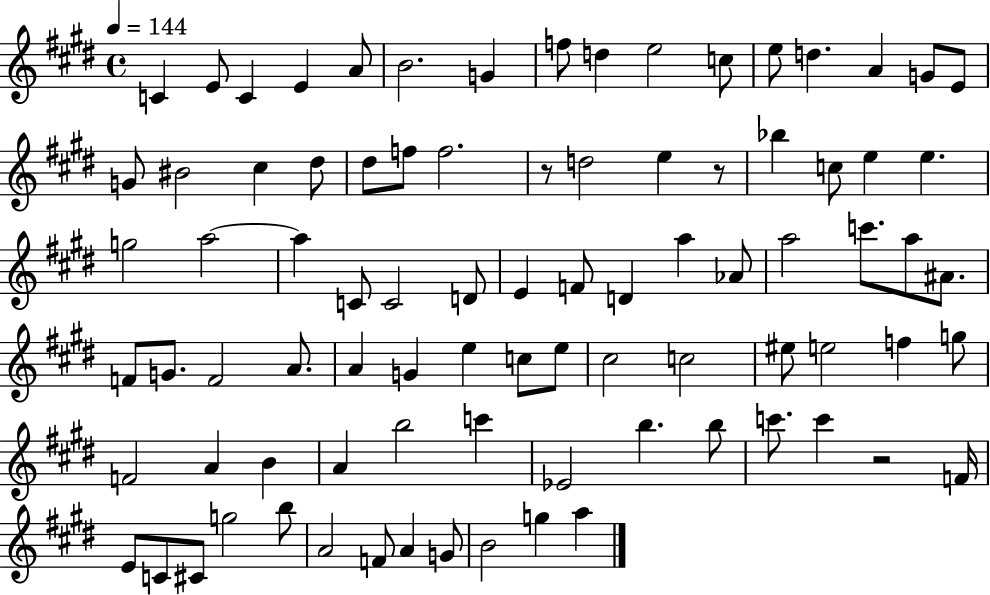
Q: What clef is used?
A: treble